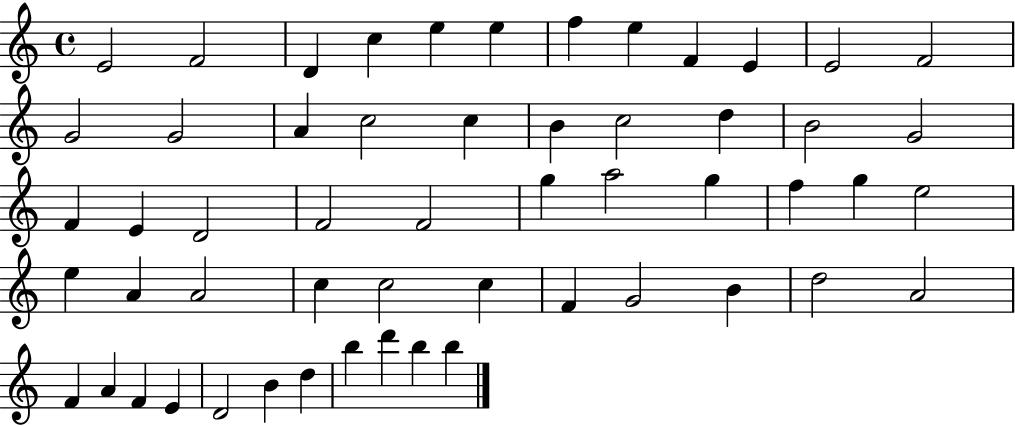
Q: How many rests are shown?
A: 0